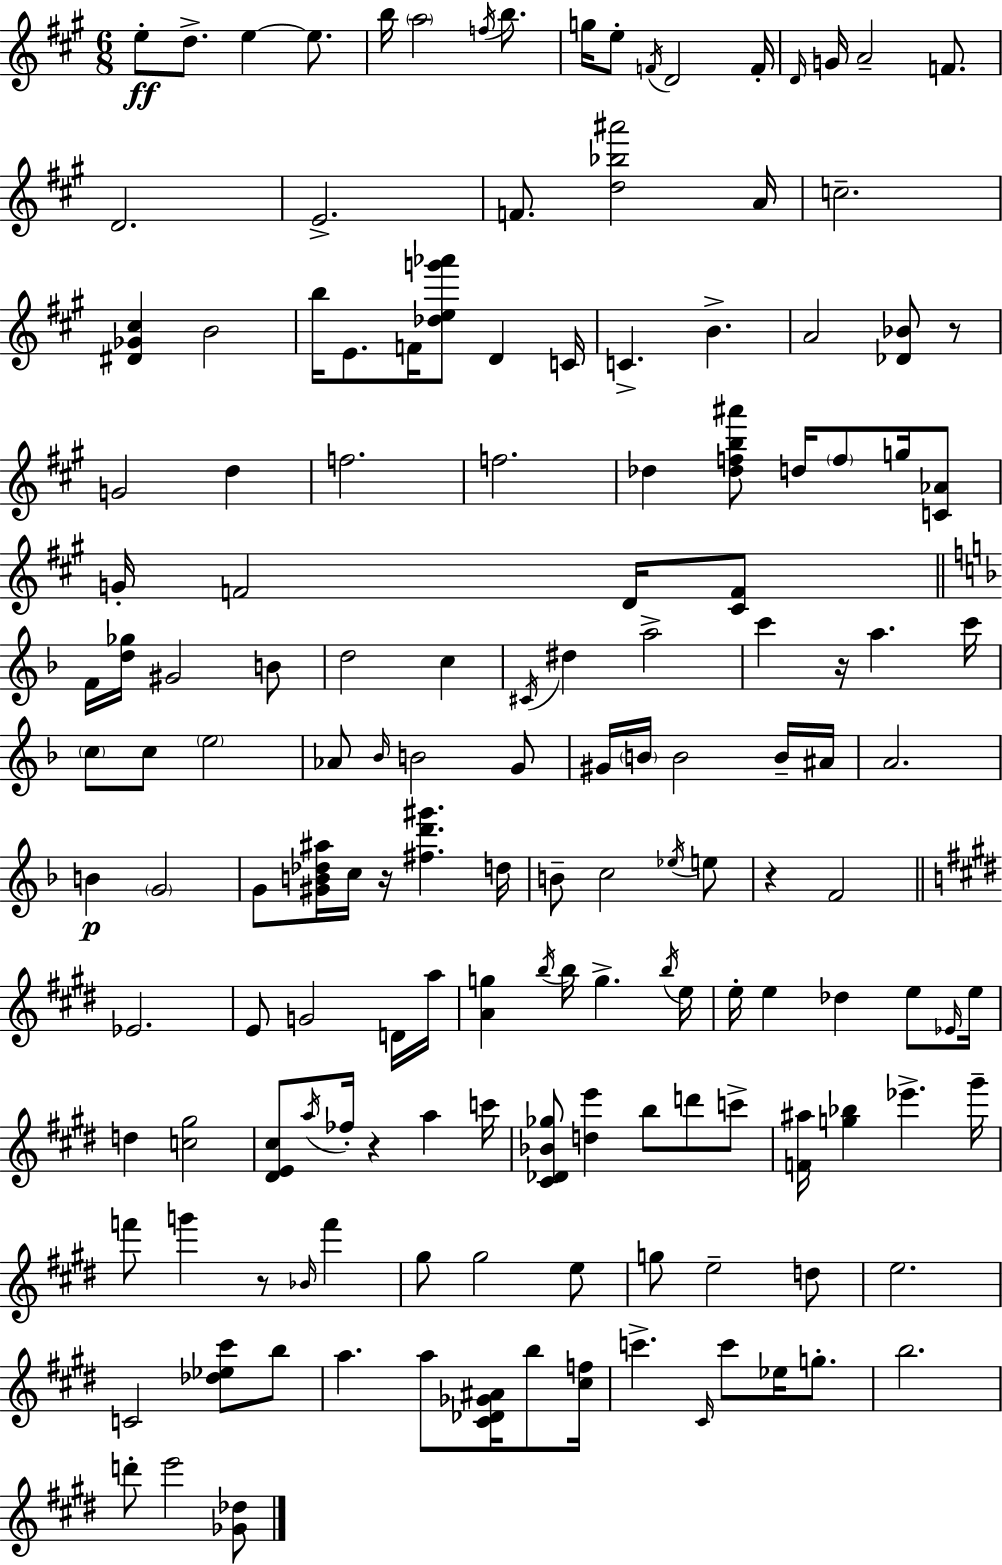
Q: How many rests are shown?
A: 6